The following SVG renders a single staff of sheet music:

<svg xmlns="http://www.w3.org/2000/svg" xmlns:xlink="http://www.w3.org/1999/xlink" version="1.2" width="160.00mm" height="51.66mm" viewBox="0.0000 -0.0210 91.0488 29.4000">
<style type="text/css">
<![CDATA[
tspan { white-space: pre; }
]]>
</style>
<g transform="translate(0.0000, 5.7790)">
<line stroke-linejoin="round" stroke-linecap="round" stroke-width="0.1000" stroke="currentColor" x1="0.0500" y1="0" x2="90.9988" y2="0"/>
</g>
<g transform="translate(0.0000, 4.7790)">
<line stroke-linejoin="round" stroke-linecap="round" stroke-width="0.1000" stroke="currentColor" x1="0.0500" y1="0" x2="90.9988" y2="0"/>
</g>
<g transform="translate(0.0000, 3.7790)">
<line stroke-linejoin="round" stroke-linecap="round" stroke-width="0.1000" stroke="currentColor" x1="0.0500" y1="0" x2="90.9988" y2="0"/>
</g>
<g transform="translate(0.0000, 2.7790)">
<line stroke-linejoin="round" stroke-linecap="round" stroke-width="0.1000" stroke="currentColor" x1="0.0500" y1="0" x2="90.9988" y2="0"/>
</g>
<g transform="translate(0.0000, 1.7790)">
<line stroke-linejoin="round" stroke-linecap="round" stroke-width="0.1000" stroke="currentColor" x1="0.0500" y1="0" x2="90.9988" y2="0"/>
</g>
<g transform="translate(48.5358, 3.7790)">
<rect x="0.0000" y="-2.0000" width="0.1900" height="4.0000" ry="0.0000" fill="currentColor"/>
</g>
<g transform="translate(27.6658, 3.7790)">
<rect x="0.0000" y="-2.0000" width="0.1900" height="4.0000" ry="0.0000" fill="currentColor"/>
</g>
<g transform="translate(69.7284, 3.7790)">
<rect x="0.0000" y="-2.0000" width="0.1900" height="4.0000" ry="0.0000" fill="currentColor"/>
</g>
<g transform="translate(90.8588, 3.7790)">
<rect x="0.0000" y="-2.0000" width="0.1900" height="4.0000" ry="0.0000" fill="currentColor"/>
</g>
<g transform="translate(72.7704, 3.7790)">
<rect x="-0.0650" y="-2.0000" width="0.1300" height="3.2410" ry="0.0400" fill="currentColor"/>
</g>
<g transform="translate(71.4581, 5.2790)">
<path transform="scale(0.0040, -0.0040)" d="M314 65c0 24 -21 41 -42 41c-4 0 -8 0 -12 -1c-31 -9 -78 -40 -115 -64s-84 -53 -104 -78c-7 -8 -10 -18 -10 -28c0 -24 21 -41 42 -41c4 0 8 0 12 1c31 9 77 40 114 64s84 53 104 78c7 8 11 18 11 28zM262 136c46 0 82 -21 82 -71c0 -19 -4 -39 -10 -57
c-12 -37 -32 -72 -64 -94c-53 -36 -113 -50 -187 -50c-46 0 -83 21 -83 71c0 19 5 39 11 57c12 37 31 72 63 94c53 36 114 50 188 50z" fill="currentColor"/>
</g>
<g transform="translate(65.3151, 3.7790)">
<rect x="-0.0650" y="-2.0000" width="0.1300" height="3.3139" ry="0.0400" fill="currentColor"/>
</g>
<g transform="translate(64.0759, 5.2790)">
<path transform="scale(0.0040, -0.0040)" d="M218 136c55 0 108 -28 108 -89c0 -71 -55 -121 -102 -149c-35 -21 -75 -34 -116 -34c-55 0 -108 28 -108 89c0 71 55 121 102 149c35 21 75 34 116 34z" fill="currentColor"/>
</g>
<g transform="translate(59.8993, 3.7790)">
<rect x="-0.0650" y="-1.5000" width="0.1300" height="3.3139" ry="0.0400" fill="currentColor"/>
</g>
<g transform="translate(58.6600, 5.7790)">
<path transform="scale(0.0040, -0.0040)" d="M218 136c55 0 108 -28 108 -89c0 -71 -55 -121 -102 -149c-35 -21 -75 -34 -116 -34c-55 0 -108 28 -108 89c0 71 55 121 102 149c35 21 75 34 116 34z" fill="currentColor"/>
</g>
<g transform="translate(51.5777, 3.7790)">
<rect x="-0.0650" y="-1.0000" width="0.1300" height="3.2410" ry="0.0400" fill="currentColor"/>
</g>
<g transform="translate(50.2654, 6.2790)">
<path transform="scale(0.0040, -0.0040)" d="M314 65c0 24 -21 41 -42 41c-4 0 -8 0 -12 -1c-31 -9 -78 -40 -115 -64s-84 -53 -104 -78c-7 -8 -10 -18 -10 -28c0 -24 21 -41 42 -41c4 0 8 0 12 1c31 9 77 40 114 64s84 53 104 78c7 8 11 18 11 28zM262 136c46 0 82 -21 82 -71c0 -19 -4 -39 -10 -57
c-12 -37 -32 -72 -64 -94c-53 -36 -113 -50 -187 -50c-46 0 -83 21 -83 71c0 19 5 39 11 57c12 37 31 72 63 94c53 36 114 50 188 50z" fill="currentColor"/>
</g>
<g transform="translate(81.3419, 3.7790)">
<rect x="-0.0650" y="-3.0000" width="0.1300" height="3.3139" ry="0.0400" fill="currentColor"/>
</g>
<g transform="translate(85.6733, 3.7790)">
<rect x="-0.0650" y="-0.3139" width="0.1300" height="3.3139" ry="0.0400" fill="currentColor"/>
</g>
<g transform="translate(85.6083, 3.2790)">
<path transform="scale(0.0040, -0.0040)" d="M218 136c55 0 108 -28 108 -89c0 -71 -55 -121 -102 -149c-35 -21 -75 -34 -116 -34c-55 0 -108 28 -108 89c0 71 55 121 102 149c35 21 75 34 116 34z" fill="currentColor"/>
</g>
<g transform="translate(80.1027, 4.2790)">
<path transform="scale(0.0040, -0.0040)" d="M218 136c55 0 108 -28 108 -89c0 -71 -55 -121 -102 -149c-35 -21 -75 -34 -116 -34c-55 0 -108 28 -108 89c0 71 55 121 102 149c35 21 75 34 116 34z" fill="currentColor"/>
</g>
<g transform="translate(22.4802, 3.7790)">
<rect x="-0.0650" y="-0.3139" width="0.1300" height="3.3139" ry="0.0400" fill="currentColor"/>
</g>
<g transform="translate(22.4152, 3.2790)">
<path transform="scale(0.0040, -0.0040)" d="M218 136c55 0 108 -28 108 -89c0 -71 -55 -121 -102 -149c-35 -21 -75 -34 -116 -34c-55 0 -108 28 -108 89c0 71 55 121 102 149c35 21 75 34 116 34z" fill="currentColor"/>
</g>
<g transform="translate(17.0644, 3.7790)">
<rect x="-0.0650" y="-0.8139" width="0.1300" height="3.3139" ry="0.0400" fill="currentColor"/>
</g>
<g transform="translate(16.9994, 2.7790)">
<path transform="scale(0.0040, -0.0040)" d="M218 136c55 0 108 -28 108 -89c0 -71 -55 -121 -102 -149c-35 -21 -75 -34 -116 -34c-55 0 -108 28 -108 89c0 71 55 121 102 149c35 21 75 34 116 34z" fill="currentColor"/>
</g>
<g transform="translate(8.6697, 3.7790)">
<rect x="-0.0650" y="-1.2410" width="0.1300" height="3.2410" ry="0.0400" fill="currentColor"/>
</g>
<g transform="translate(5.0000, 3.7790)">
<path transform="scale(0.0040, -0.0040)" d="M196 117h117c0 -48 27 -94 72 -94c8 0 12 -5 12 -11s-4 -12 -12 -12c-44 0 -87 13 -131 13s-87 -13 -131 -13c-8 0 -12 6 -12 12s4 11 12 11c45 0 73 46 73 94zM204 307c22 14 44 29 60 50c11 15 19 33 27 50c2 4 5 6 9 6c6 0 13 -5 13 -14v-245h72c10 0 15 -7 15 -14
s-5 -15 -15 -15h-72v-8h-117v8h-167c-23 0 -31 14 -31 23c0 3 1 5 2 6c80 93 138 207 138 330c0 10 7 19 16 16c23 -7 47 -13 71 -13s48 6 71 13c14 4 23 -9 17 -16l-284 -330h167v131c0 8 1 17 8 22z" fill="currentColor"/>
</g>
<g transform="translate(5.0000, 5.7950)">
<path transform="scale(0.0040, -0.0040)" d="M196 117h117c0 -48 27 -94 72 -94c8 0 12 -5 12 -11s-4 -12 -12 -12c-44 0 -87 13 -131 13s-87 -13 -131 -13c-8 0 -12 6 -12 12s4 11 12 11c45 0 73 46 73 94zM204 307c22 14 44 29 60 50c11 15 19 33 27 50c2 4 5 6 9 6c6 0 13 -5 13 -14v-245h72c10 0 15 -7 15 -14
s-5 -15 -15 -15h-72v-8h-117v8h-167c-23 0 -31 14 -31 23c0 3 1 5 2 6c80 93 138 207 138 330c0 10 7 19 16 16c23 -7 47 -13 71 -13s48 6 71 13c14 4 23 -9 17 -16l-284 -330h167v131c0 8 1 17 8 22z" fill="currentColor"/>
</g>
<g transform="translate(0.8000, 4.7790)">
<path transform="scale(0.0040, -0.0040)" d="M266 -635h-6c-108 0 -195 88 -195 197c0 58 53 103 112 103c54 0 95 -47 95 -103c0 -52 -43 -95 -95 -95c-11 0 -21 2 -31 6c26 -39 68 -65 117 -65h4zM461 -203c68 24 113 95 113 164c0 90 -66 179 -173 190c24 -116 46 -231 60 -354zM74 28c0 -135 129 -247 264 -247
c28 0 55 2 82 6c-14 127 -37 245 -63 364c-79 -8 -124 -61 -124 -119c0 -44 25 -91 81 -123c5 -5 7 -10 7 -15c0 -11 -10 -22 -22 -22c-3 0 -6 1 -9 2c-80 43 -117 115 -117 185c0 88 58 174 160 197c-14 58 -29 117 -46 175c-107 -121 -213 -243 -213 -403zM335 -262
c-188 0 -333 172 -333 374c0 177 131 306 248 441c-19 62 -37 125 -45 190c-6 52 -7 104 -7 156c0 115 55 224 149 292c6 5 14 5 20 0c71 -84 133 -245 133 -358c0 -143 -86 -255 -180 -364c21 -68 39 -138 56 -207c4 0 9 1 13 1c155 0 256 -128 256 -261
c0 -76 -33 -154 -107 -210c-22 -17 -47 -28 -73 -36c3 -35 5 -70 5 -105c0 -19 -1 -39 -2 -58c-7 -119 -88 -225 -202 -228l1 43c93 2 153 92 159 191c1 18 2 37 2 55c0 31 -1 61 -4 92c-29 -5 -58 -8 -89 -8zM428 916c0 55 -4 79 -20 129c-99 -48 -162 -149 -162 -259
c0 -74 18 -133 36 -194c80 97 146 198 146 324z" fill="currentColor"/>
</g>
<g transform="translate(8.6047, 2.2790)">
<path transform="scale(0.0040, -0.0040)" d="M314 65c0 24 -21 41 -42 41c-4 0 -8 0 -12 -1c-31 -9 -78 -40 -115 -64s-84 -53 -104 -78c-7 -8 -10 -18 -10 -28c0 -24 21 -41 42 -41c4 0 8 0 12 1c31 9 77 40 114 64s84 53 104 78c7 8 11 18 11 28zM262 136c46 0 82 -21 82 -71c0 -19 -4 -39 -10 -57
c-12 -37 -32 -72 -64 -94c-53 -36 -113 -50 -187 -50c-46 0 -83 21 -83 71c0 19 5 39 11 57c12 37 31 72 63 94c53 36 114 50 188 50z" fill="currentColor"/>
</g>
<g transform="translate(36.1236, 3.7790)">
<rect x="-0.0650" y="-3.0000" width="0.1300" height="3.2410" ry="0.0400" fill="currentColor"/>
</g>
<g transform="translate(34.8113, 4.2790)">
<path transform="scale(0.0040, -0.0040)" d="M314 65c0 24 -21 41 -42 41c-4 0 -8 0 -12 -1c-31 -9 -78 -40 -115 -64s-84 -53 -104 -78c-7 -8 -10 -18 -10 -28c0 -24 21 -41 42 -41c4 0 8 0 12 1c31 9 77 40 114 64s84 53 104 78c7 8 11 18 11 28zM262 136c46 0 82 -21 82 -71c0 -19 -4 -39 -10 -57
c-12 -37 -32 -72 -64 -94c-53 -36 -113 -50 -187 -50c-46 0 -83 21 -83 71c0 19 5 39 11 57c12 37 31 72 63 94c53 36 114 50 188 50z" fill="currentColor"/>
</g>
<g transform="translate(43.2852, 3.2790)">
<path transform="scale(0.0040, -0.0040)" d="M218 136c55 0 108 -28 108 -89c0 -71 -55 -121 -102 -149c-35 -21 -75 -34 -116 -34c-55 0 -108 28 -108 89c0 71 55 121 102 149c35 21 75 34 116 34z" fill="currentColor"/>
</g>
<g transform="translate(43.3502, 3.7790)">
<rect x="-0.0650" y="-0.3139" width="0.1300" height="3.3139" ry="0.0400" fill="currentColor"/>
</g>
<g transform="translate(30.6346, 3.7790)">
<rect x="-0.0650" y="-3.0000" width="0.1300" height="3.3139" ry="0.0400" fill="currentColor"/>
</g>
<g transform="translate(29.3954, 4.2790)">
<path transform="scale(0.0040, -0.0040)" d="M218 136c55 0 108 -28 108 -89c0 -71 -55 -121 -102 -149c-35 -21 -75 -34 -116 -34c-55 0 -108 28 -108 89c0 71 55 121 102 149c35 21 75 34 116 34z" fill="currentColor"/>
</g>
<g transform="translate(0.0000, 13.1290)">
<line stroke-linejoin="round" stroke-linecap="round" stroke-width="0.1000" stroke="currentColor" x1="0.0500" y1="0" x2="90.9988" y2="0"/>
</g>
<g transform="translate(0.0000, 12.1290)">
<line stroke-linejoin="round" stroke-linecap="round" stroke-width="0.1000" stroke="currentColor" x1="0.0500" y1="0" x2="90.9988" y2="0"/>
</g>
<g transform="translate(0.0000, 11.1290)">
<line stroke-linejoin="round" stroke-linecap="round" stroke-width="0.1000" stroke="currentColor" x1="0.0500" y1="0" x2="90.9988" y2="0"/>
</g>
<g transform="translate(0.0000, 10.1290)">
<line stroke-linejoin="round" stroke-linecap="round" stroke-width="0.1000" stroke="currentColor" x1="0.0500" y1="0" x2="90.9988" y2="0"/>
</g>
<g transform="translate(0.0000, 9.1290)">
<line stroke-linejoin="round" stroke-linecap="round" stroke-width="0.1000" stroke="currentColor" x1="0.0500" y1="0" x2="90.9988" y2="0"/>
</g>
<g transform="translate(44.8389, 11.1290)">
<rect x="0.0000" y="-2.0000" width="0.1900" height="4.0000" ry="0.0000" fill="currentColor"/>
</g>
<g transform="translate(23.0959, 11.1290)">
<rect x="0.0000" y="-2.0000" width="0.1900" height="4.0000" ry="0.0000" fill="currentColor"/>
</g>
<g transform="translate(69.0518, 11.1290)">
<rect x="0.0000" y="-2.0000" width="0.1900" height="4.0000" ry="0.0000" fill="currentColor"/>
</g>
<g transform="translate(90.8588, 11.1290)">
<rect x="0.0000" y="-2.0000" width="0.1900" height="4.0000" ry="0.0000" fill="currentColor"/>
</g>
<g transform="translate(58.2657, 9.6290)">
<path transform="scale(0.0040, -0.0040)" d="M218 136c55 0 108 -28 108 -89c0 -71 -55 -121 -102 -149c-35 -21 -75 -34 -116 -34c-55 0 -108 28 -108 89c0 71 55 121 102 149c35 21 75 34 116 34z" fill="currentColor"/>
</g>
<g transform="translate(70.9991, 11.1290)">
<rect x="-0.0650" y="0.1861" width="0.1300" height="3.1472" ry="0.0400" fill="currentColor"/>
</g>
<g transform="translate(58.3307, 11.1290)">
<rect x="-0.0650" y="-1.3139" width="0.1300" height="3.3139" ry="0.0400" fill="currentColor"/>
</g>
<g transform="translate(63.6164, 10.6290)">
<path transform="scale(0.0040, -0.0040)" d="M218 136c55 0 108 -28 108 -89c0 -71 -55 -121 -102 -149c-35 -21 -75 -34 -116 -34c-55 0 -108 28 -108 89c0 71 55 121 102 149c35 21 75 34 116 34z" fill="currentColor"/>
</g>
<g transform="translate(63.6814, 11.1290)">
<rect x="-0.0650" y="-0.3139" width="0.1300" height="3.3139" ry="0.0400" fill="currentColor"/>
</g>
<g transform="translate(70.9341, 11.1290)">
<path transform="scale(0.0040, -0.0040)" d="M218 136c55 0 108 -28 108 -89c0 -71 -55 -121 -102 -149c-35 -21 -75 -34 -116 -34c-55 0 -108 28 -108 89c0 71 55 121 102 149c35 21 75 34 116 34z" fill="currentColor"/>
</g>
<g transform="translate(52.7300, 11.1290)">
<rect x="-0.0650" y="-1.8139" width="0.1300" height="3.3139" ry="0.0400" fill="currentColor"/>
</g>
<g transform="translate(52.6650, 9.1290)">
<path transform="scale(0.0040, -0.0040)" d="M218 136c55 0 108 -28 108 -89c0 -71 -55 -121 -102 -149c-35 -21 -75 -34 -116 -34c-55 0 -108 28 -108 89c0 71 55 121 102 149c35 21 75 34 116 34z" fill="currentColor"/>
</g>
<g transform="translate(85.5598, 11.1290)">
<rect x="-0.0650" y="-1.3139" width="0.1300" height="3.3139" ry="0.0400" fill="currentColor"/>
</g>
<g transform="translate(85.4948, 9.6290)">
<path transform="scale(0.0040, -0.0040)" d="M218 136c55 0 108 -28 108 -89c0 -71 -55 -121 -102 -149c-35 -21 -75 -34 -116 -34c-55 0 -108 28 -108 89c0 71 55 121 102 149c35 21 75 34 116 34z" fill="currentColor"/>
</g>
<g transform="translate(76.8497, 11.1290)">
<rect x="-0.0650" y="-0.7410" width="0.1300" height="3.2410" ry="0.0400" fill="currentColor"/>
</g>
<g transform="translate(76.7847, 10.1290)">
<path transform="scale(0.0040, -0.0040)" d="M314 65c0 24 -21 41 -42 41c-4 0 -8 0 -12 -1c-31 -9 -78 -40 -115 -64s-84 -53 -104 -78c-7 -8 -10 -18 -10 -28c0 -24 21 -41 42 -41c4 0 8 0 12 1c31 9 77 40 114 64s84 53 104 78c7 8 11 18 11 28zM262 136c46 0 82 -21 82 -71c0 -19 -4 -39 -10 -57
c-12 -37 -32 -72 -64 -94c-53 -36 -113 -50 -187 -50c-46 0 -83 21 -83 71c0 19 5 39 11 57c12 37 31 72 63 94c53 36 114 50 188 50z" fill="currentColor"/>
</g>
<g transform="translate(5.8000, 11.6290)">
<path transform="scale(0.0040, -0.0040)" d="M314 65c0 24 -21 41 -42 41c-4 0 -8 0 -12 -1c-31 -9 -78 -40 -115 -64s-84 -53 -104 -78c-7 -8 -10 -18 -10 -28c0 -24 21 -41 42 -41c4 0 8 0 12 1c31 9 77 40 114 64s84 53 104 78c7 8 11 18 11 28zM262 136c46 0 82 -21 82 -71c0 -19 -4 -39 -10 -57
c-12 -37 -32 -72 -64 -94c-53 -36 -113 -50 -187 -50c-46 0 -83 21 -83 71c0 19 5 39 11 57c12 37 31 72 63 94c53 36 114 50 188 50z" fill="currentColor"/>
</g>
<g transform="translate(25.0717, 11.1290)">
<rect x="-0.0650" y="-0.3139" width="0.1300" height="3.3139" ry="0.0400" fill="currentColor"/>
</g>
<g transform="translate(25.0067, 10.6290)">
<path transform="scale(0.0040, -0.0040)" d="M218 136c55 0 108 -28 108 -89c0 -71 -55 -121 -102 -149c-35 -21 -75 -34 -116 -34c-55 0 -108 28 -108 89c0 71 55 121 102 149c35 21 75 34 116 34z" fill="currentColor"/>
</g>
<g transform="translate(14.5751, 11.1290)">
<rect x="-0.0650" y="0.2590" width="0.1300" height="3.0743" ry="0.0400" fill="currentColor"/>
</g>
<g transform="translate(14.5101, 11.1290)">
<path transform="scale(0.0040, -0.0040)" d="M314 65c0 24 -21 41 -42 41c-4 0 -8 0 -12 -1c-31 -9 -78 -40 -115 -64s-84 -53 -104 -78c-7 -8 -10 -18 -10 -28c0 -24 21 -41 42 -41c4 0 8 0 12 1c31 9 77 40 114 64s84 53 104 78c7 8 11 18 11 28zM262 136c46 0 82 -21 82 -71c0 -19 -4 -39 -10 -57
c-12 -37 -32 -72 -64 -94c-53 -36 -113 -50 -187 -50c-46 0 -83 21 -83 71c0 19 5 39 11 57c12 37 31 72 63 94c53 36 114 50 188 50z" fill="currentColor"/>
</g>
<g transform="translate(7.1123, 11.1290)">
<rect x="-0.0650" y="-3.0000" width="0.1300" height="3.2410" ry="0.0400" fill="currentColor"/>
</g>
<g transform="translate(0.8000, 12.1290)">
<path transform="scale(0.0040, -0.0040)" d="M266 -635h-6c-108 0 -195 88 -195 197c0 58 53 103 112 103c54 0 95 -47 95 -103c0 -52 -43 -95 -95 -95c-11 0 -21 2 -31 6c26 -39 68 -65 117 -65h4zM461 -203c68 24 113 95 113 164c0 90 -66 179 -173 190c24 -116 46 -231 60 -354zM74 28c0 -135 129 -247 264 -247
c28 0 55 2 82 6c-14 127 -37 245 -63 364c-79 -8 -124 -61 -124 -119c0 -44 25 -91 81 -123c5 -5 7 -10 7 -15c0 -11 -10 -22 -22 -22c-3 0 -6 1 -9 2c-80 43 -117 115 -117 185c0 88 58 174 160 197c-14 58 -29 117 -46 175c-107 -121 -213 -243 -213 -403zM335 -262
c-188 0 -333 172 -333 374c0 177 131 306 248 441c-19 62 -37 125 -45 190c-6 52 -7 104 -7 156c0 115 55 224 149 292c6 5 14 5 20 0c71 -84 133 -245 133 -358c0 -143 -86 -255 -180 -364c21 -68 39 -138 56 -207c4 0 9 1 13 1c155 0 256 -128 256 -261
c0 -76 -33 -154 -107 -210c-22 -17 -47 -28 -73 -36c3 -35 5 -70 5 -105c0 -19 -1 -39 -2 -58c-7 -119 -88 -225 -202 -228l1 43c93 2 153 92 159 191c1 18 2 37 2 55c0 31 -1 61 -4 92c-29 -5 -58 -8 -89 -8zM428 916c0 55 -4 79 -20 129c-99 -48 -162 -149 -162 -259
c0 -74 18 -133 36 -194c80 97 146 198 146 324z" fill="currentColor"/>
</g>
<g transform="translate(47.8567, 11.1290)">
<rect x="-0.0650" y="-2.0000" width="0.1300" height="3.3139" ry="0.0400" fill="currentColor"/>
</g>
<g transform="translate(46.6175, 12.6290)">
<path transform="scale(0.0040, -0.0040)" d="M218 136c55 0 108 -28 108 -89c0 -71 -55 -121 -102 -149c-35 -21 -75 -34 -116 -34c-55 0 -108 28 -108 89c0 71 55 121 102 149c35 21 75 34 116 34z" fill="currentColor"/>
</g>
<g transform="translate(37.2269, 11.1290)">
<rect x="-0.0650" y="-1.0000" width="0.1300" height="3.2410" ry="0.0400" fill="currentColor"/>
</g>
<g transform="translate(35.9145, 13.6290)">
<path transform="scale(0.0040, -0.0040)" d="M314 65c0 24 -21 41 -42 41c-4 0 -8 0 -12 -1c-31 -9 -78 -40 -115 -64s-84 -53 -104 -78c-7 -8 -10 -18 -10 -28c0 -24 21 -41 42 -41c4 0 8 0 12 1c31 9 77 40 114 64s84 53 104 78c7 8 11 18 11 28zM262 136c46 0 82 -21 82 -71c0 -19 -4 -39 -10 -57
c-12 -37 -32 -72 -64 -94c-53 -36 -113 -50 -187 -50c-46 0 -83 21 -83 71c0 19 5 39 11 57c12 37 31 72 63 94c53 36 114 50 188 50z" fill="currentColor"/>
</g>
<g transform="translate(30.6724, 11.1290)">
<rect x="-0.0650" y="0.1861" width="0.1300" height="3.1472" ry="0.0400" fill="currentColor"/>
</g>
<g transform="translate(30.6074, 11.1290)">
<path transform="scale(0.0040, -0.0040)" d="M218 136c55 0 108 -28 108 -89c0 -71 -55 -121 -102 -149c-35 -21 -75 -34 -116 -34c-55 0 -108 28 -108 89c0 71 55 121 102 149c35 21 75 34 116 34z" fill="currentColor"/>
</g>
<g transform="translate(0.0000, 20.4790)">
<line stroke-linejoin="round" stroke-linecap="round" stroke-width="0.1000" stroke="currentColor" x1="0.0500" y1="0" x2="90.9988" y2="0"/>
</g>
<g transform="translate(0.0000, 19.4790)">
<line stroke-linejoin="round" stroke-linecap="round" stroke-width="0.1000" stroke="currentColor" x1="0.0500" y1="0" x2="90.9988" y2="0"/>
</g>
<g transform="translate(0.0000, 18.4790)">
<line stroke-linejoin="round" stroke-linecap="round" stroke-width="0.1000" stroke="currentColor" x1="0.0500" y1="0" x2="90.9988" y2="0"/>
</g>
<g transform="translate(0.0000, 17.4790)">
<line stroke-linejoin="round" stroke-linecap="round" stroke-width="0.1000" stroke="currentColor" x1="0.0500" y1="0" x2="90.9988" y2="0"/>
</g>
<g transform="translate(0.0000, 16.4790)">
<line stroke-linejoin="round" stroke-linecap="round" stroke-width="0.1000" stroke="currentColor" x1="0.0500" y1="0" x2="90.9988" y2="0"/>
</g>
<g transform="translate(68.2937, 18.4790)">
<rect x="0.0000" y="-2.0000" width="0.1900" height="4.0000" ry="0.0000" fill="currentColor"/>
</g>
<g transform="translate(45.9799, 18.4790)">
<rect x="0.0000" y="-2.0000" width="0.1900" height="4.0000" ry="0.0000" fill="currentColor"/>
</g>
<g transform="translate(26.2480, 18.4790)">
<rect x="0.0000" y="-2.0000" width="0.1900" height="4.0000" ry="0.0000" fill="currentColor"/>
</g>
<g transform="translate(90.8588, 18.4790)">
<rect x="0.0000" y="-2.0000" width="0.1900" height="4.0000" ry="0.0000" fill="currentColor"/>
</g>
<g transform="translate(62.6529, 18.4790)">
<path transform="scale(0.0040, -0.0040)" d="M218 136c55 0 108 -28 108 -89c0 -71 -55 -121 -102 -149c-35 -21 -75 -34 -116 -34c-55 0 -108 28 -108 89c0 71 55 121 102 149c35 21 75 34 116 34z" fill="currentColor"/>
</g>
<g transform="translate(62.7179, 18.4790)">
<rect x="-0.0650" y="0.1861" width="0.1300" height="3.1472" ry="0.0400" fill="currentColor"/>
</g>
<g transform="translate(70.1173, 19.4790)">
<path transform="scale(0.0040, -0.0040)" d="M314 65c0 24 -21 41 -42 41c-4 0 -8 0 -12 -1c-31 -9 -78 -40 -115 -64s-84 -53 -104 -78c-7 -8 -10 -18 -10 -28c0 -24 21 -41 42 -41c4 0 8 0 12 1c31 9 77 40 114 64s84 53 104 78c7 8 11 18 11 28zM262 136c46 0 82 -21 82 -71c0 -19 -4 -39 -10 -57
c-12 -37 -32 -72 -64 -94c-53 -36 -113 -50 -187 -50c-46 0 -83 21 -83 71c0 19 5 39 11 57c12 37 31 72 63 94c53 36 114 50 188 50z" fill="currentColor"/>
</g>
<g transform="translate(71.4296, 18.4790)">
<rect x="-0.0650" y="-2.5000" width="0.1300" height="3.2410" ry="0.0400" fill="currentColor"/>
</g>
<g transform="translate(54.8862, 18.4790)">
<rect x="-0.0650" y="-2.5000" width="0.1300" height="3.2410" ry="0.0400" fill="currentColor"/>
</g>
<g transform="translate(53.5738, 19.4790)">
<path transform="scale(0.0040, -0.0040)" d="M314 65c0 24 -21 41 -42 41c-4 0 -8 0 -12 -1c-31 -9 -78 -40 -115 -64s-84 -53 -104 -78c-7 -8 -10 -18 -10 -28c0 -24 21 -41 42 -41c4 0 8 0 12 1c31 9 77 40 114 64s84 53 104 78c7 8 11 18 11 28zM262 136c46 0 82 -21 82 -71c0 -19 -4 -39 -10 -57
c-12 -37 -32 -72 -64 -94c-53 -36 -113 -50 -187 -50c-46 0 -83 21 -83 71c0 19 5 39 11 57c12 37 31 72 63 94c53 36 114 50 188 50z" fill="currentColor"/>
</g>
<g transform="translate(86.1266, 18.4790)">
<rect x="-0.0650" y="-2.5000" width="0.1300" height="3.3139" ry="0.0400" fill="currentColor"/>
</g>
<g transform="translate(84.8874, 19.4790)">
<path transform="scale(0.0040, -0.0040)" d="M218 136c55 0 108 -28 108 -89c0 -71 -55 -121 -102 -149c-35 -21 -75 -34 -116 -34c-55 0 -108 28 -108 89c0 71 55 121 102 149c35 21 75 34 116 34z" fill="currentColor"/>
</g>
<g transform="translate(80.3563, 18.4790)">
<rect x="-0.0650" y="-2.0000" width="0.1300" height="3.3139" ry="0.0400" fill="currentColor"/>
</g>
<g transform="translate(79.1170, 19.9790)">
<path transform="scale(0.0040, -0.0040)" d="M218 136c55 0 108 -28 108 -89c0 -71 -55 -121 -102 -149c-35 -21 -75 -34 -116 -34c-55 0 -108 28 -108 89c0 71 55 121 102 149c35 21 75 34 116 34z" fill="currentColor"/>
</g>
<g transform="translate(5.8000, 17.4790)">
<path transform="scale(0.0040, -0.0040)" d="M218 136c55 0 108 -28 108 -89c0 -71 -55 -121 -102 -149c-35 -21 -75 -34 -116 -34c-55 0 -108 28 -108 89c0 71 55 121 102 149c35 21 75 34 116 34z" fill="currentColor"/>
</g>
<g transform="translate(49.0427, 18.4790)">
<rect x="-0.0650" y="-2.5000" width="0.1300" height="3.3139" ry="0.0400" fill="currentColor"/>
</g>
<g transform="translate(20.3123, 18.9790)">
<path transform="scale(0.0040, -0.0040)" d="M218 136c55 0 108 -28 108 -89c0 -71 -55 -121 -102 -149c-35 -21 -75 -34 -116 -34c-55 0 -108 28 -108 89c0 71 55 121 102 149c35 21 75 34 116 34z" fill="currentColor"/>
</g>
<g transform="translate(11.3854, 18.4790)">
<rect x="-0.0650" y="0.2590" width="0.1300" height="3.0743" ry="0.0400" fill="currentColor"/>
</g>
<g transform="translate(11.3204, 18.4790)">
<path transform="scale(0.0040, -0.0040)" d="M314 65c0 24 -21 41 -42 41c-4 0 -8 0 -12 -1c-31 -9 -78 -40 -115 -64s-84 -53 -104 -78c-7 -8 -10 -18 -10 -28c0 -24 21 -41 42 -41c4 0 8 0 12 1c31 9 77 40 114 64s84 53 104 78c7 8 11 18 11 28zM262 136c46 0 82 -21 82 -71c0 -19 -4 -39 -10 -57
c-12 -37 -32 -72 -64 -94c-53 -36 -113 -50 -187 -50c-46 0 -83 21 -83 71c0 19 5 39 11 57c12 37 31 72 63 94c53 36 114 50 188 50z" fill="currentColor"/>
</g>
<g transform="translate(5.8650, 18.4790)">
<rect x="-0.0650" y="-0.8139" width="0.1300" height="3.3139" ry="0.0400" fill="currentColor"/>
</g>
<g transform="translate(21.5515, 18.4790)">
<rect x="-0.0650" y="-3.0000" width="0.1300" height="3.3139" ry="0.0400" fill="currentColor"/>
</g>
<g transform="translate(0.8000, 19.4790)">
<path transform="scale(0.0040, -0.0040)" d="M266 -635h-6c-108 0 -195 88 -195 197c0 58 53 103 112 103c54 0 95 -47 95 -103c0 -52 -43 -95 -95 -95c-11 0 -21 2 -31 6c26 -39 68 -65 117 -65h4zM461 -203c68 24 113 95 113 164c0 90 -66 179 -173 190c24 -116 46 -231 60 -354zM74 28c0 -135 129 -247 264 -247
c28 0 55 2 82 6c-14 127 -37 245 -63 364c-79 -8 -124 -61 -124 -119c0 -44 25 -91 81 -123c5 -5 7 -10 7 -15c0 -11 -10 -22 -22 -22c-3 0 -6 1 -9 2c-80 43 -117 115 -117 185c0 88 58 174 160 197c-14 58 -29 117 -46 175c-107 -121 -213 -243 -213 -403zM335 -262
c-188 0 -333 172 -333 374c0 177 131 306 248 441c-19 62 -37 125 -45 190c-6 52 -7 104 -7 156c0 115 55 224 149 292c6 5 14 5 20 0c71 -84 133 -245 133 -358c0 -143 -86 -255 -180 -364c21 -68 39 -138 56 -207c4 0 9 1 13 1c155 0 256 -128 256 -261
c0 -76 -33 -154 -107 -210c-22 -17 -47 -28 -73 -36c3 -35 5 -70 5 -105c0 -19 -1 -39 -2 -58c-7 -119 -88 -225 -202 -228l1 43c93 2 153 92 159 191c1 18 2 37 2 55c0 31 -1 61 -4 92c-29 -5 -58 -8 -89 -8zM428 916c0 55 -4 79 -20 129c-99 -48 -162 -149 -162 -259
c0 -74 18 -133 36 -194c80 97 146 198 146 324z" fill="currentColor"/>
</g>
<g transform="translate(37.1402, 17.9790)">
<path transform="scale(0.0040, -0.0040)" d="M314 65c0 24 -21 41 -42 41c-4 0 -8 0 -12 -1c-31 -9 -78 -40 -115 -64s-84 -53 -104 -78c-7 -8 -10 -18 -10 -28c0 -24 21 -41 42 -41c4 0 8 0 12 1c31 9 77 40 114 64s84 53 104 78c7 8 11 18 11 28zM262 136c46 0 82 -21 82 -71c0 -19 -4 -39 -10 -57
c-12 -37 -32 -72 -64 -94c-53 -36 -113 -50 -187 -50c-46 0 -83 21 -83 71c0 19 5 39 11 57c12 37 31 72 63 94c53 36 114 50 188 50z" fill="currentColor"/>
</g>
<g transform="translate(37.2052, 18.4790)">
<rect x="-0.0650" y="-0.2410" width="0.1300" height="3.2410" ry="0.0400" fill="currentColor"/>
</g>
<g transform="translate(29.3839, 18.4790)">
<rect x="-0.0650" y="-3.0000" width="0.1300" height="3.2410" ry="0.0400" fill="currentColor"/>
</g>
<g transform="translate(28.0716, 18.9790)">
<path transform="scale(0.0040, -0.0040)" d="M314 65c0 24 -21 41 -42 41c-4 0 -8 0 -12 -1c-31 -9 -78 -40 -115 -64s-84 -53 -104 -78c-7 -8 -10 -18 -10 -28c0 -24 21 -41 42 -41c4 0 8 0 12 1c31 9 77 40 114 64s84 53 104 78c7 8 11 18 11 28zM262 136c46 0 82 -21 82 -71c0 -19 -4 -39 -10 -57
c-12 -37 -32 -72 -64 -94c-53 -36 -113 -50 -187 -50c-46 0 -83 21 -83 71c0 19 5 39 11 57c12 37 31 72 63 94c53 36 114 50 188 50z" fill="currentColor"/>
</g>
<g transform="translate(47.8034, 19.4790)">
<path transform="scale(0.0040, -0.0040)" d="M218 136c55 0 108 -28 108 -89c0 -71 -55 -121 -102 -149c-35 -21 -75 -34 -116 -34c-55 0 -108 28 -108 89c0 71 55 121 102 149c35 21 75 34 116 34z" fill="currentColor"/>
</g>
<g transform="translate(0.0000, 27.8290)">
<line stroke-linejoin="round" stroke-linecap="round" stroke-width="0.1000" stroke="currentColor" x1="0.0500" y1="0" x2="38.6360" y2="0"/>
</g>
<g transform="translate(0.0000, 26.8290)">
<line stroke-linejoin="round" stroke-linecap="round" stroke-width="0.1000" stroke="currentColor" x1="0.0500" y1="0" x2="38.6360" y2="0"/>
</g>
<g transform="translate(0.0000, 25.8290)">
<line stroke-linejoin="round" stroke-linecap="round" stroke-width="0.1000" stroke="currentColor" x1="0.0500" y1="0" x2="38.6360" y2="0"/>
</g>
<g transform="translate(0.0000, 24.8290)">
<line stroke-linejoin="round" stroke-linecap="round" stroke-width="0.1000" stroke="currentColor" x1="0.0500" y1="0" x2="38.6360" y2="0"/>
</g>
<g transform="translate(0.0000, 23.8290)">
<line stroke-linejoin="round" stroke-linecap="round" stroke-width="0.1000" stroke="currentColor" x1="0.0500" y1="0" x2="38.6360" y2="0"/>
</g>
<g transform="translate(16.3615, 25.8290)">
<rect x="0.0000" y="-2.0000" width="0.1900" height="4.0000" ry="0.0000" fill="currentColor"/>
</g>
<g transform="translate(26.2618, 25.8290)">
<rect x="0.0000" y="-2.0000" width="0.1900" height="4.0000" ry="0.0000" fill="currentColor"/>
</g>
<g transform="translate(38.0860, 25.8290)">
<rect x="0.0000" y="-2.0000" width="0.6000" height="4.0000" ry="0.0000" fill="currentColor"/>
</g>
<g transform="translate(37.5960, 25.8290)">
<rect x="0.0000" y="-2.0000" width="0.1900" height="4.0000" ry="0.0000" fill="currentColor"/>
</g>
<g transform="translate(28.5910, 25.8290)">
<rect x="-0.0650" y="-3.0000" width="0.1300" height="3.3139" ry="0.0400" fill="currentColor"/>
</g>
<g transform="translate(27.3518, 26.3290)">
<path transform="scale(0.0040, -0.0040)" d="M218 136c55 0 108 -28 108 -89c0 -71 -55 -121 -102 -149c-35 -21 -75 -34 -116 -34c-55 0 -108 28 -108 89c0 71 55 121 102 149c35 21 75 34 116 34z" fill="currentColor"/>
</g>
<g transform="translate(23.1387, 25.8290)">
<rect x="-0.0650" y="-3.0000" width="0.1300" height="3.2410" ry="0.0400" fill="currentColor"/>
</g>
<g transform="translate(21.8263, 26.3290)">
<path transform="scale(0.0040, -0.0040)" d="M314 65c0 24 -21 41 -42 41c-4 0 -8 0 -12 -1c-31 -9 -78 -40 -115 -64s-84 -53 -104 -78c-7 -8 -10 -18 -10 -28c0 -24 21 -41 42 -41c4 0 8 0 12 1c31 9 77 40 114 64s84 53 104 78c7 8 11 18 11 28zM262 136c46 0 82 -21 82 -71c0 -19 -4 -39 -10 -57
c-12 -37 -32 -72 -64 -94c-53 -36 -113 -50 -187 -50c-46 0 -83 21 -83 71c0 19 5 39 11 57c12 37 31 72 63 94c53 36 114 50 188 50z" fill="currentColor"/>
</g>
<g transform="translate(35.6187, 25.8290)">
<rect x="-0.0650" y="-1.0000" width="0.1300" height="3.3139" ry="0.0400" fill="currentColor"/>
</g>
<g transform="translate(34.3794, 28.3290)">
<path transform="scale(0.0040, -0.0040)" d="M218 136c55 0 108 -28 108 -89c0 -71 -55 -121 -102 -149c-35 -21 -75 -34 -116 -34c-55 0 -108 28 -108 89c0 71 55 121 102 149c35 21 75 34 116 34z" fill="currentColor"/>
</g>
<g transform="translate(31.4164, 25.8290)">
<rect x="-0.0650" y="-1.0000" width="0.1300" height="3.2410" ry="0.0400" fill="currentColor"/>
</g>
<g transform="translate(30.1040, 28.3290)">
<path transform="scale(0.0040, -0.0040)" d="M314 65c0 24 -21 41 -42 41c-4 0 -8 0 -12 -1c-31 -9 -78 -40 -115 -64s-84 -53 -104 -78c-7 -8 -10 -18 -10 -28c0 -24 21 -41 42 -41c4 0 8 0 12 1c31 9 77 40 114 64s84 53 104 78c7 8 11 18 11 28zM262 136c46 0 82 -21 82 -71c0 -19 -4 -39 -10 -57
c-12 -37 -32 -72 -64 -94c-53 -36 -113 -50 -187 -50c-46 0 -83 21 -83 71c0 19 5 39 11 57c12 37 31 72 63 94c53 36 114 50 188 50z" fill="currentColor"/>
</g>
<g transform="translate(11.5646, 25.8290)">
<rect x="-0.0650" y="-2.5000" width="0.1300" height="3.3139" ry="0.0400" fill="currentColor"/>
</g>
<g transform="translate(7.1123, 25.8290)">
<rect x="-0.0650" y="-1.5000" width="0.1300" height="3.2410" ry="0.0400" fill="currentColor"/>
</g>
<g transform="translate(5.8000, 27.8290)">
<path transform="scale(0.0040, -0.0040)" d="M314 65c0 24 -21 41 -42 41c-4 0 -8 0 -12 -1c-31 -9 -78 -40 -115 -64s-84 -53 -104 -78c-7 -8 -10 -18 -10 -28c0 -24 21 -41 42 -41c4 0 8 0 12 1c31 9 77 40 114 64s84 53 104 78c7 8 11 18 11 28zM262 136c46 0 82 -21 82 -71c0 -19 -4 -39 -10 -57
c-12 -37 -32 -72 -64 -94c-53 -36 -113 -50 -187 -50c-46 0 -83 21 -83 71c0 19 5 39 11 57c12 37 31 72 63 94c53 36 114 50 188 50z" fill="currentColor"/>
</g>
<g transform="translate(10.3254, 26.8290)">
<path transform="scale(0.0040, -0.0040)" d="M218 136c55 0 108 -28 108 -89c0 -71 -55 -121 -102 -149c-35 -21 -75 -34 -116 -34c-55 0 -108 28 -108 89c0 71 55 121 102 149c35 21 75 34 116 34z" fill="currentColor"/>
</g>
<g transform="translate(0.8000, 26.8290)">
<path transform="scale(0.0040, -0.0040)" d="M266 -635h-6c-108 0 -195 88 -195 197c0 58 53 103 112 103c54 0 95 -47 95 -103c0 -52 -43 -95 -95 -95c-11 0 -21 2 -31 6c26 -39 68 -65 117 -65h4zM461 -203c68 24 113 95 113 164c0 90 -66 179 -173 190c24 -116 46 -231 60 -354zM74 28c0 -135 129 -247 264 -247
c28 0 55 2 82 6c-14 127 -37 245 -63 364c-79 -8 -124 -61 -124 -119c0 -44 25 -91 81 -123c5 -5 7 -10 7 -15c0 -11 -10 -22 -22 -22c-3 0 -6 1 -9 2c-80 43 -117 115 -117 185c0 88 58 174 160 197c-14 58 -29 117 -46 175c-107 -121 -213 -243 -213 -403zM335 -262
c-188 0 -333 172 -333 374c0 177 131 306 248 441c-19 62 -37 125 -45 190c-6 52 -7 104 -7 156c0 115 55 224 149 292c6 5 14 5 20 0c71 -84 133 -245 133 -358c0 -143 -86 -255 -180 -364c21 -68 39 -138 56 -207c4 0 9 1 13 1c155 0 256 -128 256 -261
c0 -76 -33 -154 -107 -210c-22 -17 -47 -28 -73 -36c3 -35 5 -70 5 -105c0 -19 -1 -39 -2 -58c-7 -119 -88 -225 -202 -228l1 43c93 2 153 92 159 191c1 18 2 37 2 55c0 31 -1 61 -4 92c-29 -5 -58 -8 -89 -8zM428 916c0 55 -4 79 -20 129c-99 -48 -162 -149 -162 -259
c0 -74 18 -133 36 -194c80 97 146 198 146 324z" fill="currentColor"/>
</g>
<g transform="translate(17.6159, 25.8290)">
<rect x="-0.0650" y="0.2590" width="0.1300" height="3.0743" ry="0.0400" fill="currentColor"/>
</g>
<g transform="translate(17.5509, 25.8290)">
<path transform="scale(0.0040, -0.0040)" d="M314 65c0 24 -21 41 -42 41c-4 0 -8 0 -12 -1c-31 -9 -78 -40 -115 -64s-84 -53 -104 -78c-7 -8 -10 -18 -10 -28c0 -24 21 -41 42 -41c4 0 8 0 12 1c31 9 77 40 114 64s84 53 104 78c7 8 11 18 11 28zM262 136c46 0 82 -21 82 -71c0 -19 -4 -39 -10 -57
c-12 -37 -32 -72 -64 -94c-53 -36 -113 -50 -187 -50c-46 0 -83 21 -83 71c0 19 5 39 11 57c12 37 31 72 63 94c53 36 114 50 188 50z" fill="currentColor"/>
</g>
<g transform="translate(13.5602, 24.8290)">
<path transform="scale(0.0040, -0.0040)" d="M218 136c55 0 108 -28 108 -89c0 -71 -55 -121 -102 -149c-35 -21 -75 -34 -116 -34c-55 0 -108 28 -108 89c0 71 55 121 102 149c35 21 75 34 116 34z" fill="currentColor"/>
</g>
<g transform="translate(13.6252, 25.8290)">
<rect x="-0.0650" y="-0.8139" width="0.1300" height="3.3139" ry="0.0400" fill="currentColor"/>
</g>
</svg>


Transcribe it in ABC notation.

X:1
T:
M:4/4
L:1/8
K:C
e4 d2 c2 | A2 A4 c2 | D4 E2 F2 | F4 A2 c2 |
A4 B4 | c2 B2 D4 | F2 f2 e2 c2 | B2 d4 e2 |
d2 B4 A2 | A4 c4 | G2 G4 B2 | G4 F2 G2 |
E4 G2 d2 | B4 A4 | A2 D4 D2 |]